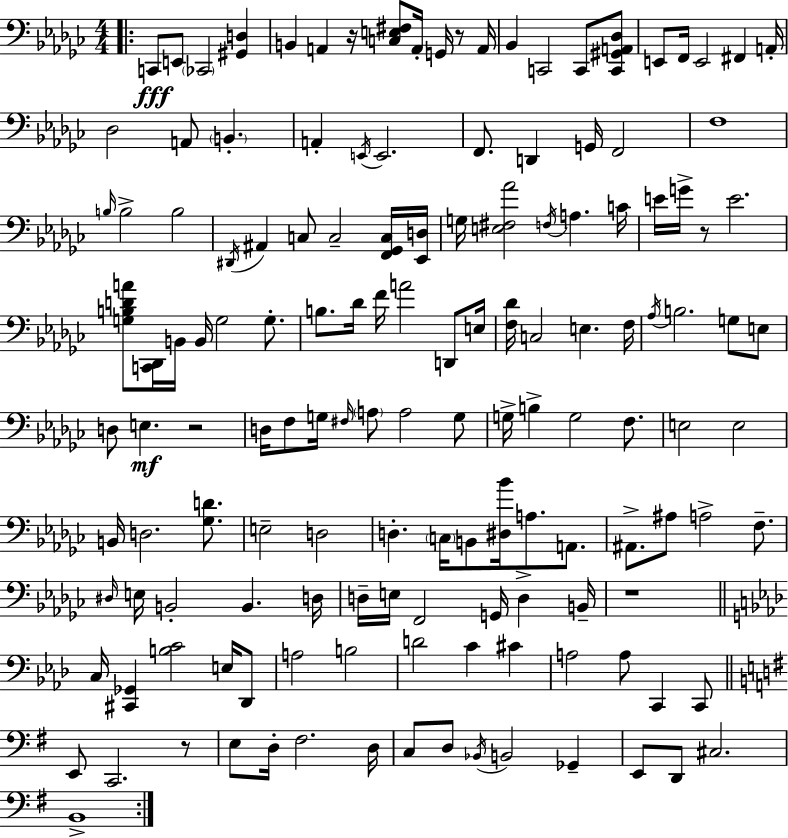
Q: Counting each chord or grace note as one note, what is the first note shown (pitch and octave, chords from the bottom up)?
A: C2